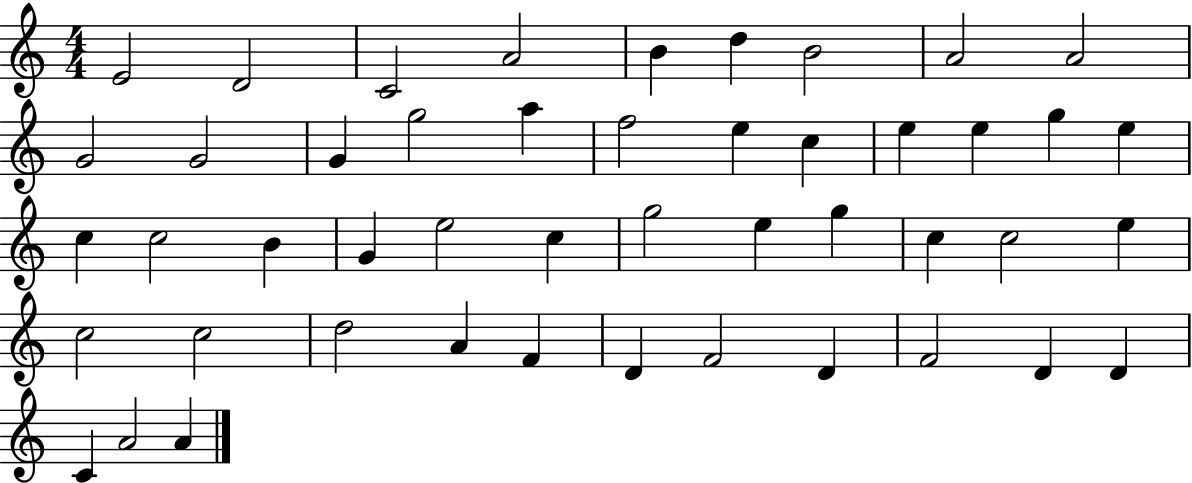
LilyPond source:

{
  \clef treble
  \numericTimeSignature
  \time 4/4
  \key c \major
  e'2 d'2 | c'2 a'2 | b'4 d''4 b'2 | a'2 a'2 | \break g'2 g'2 | g'4 g''2 a''4 | f''2 e''4 c''4 | e''4 e''4 g''4 e''4 | \break c''4 c''2 b'4 | g'4 e''2 c''4 | g''2 e''4 g''4 | c''4 c''2 e''4 | \break c''2 c''2 | d''2 a'4 f'4 | d'4 f'2 d'4 | f'2 d'4 d'4 | \break c'4 a'2 a'4 | \bar "|."
}